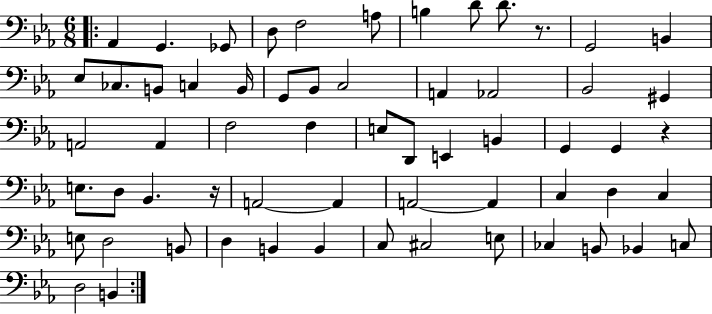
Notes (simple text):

Ab2/q G2/q. Gb2/e D3/e F3/h A3/e B3/q D4/e D4/e. R/e. G2/h B2/q Eb3/e Cb3/e. B2/e C3/q B2/s G2/e Bb2/e C3/h A2/q Ab2/h Bb2/h G#2/q A2/h A2/q F3/h F3/q E3/e D2/e E2/q B2/q G2/q G2/q R/q E3/e. D3/e Bb2/q. R/s A2/h A2/q A2/h A2/q C3/q D3/q C3/q E3/e D3/h B2/e D3/q B2/q B2/q C3/e C#3/h E3/e Cb3/q B2/e Bb2/q C3/e D3/h B2/q